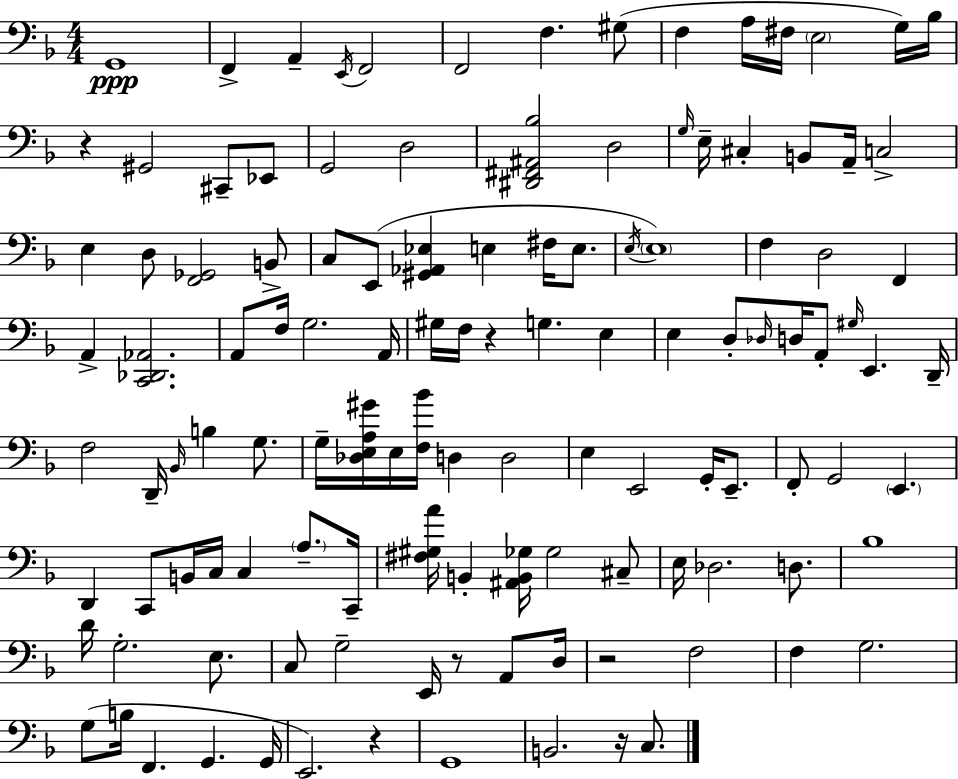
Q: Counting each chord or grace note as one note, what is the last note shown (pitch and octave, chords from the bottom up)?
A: C3